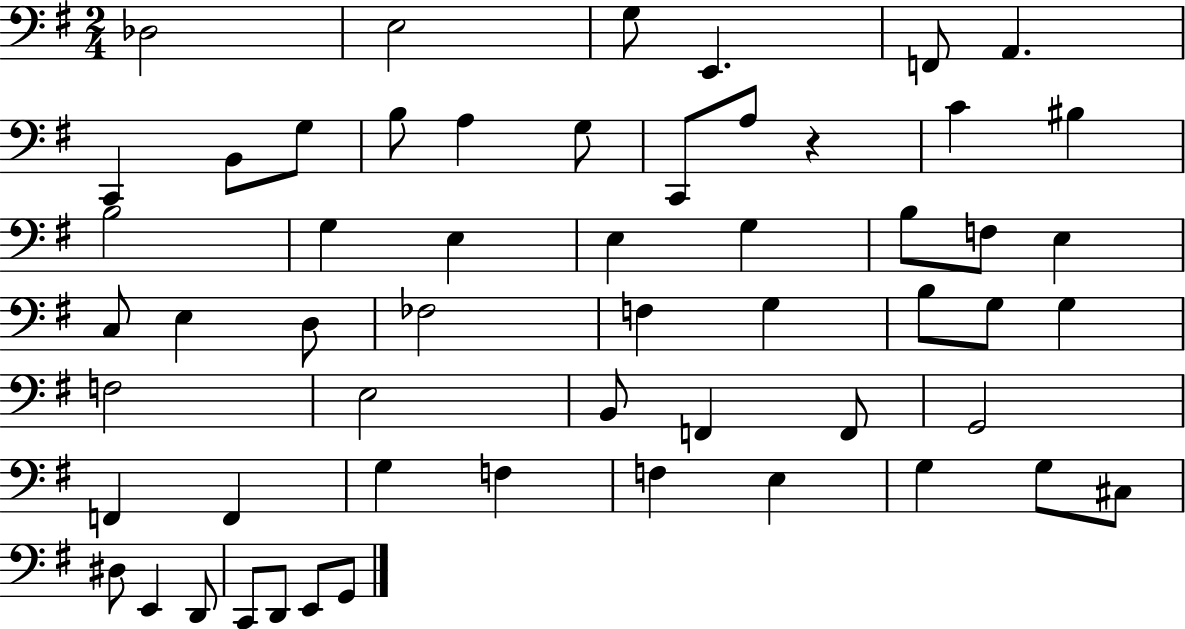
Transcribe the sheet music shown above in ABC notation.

X:1
T:
M:2/4
L:1/8
K:G clef=bass
_D,4 | E,4 | G, E,,3 | =F,, A,,3 |
C,,2 B,, G, | B, A,2 G, | C,, A, z2 | C2 ^B,2 |
B,4 | G,2 E,2 | E,2 G,2 | B, =F, E,2 |
C, E,2 D, | _F,4 | =F,2 G,2 | B, G, G,2 |
=F,4 | E,4 | B,, =F,,2 =F,, | G,,4 |
=F,,2 =F,,2 | G,2 =F,2 | =F,2 E,2 | G,2 G, ^C, |
^D, E,,2 =D,, | C,, D,, E,, G,, |]